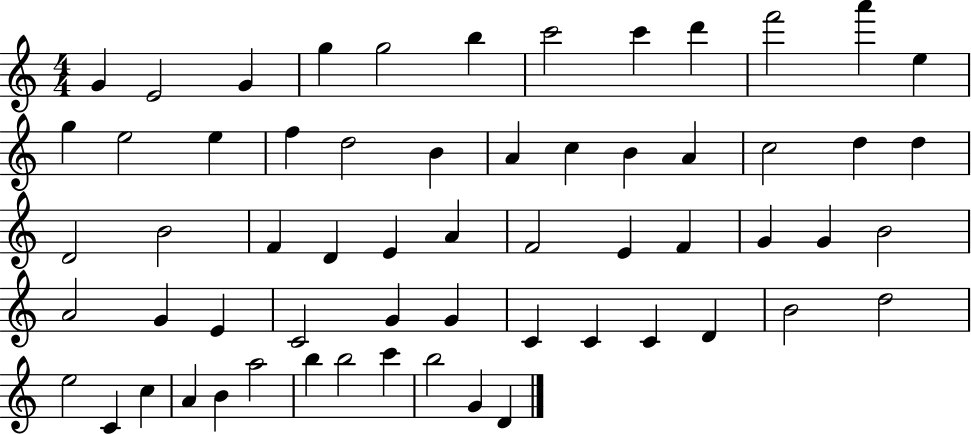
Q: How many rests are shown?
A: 0